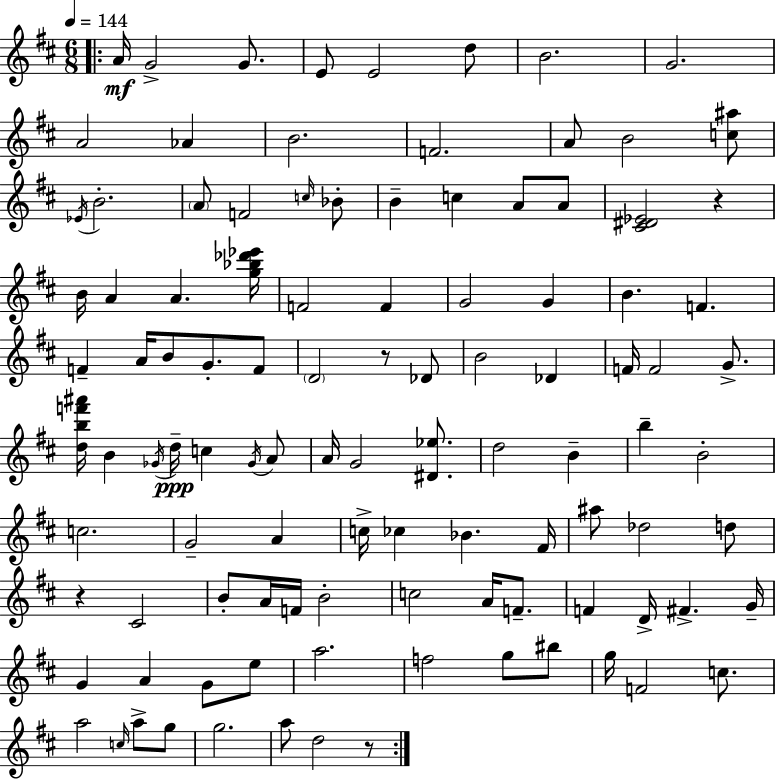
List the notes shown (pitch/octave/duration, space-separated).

A4/s G4/h G4/e. E4/e E4/h D5/e B4/h. G4/h. A4/h Ab4/q B4/h. F4/h. A4/e B4/h [C5,A#5]/e {Eb4/s} B4/h. A4/e F4/h {C5/s} Bb4/e B4/q C5/q A4/e A4/e [C#4,D#4,Eb4]/h R/q B4/s A4/q A4/q. [G5,Bb5,Db6,Eb6]/s F4/h F4/q G4/h G4/q B4/q. F4/q. F4/q A4/s B4/e G4/e. F4/e D4/h R/e Db4/e B4/h Db4/q F4/s F4/h G4/e. [D5,B5,F6,A#6]/s B4/q {Gb4/s} D5/s C5/q {Gb4/s} A4/e A4/s G4/h [D#4,Eb5]/e. D5/h B4/q B5/q B4/h C5/h. G4/h A4/q C5/s Cb5/q Bb4/q. F#4/s A#5/e Db5/h D5/e R/q C#4/h B4/e A4/s F4/s B4/h C5/h A4/s F4/e. F4/q D4/s F#4/q. G4/s G4/q A4/q G4/e E5/e A5/h. F5/h G5/e B#5/e G5/s F4/h C5/e. A5/h {C5/s} A5/e G5/e G5/h. A5/e D5/h R/e